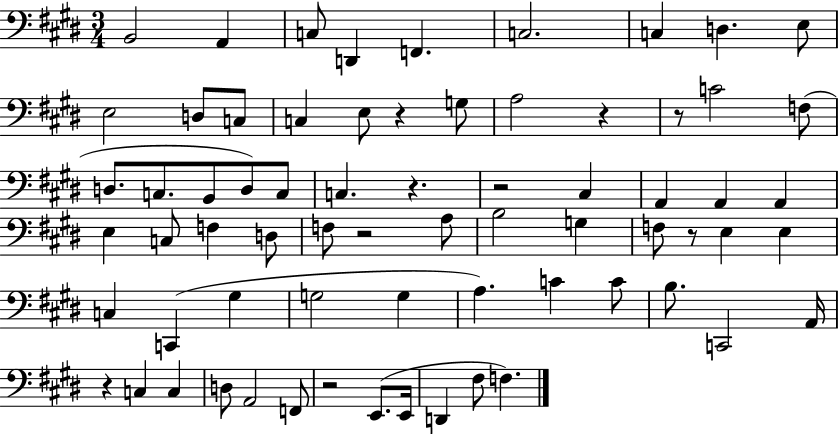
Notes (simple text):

B2/h A2/q C3/e D2/q F2/q. C3/h. C3/q D3/q. E3/e E3/h D3/e C3/e C3/q E3/e R/q G3/e A3/h R/q R/e C4/h F3/e D3/e. C3/e. B2/e D3/e C3/e C3/q. R/q. R/h C#3/q A2/q A2/q A2/q E3/q C3/e F3/q D3/e F3/e R/h A3/e B3/h G3/q F3/e R/e E3/q E3/q C3/q C2/q G#3/q G3/h G3/q A3/q. C4/q C4/e B3/e. C2/h A2/s R/q C3/q C3/q D3/e A2/h F2/e R/h E2/e. E2/s D2/q F#3/e F3/q.